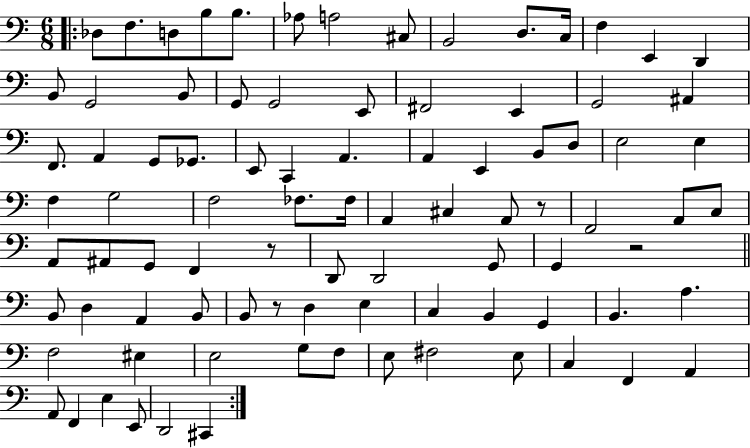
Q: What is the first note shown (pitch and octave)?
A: Db3